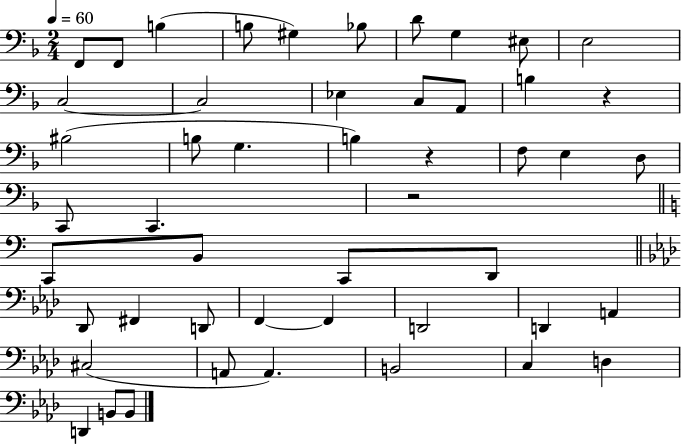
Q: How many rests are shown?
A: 3